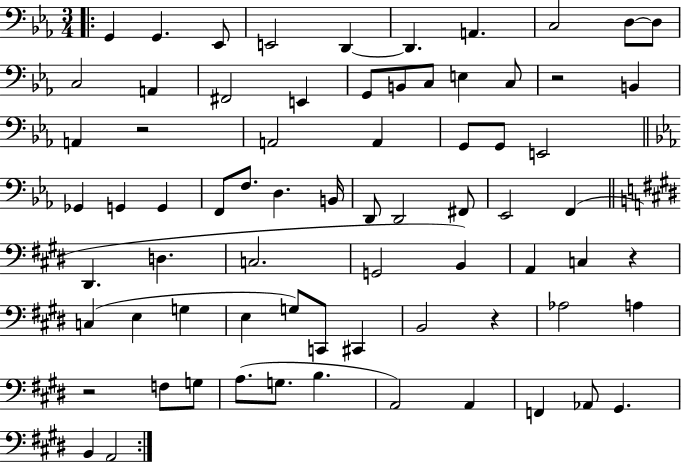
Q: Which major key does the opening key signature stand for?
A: Eb major